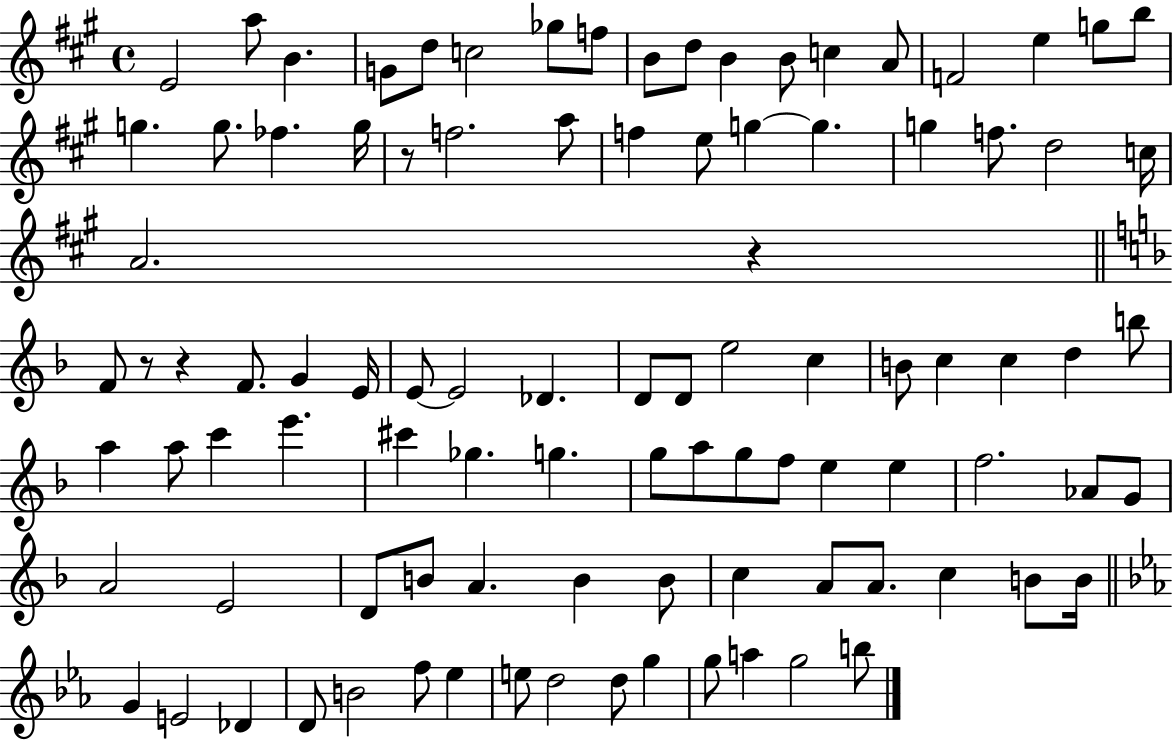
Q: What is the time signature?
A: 4/4